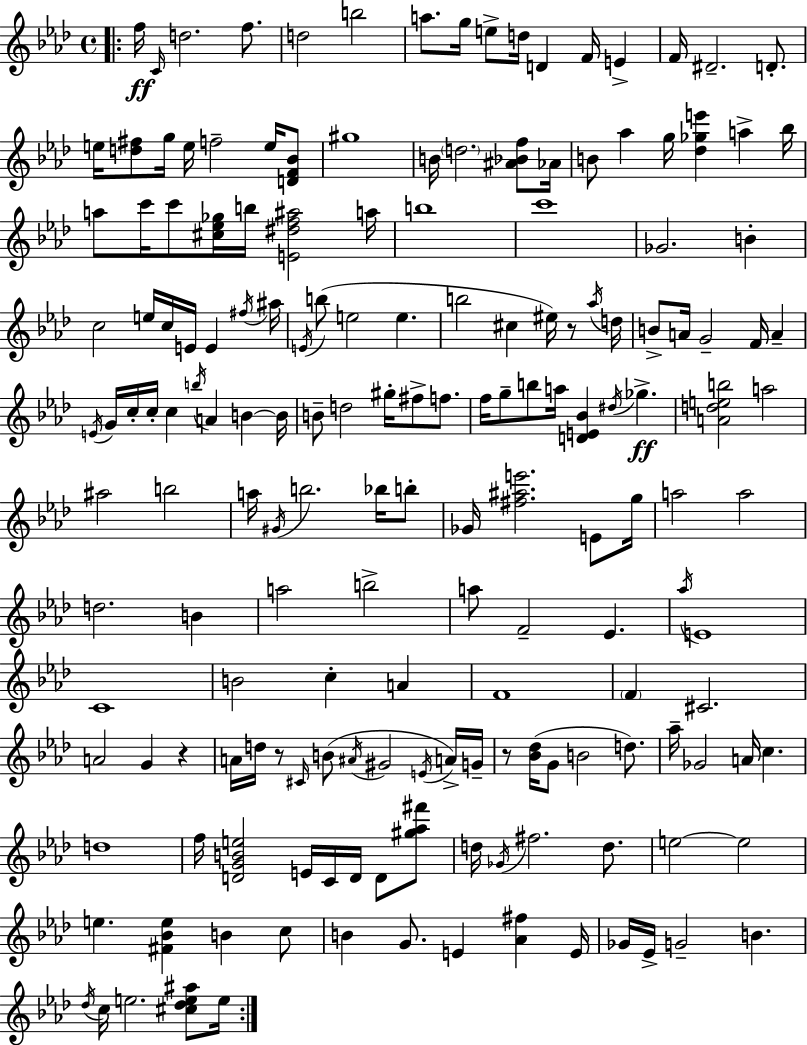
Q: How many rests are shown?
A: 4